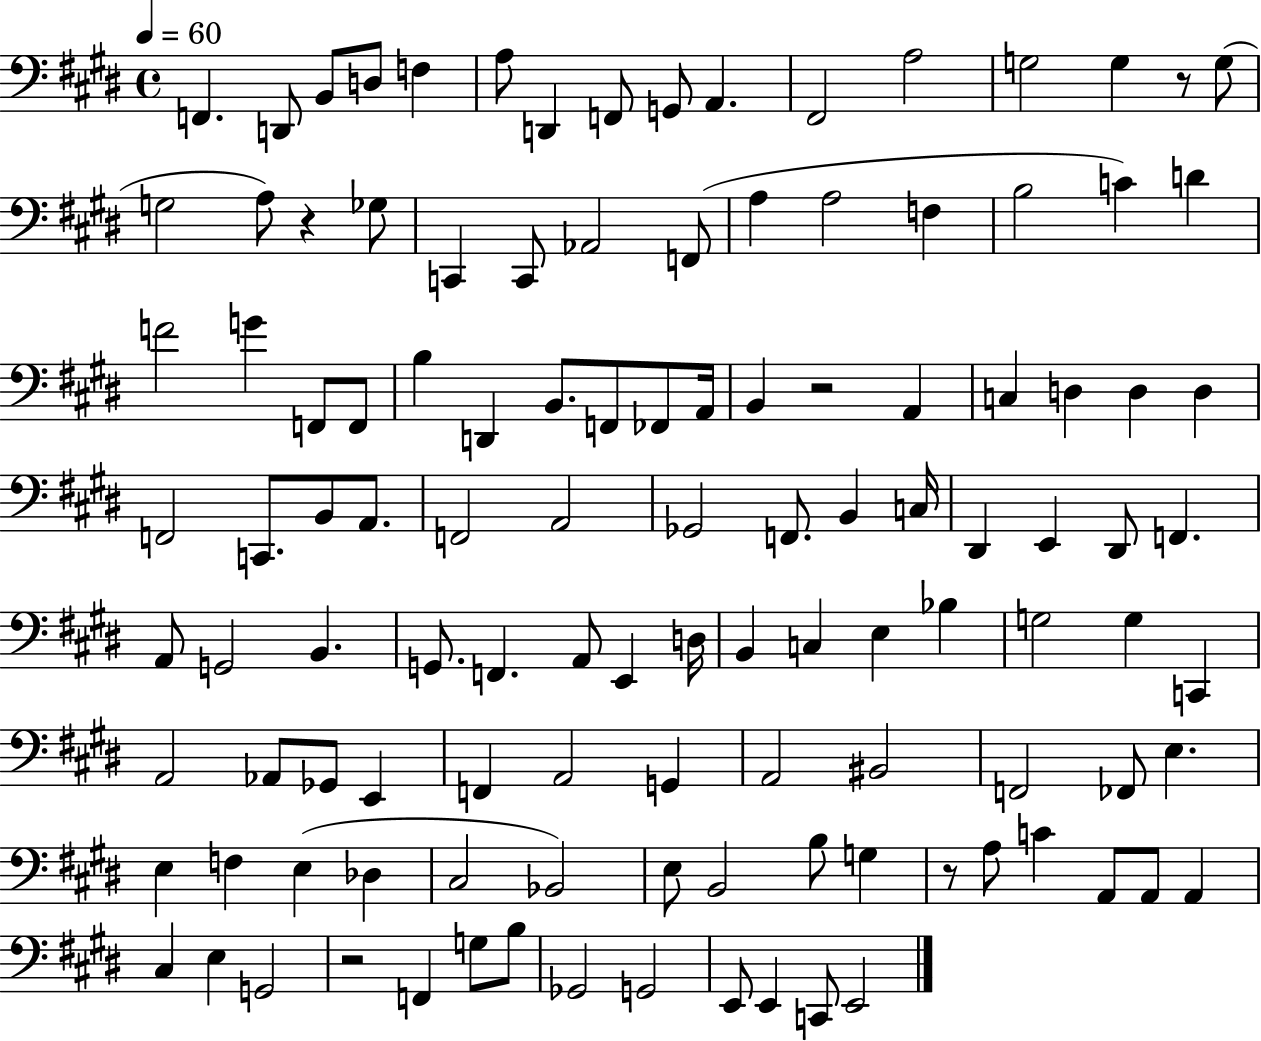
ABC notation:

X:1
T:
M:C
L:1/8
Q:1/4=60
K:E clef=bass
=F,,3 =D,, B,, =D, =F,2 | A, =D,,2 =F,, =G,, A,,3 | F,,4 A,4 | =G,4 =G,2 z (=G, |
=G,4 A,) z2 _G, | =C,,2 =C,, _A,,4 (=F,, | A,2 A,4 =F,2 | B,4 =C2) =D2 |
=F4 =G2 =F,, =F,, | B,2 =D,,2 B,,3/2 =F,, _F,, A,,/2 | B,,2 z4 A,,2 | =C,2 =D,2 =D,2 =D,2 |
=F,,4 =C,,3/2 B,, A,,3/2 | =F,,4 A,,4 | _G,,4 =F,,3/2 B,,2 =C,/2 | D,,2 E,,2 D,, =F,,3 |
A,, =G,,4 B,,3 | =G,,3/2 =F,,3 A,, E,,2 =D,/2 | B,,2 =C,2 E,2 _B,2 | =G,4 =G,2 =C,,2 |
A,,4 _A,, _G,, E,,2 | =F,,2 A,,4 =G,,2 | A,,4 ^B,,4 | =F,,4 _F,, E,3 |
E,2 =F,2 (E,2 _D,2 | C,4 _B,,4) | E, B,,4 B, =G,2 | z A, =C2 A,, A,, A,,2 |
C,2 E,2 =G,,4 | z4 =F,,2 =G, B, | _G,,4 =G,,4 | E,, E,,2 =C,, E,,4 |]